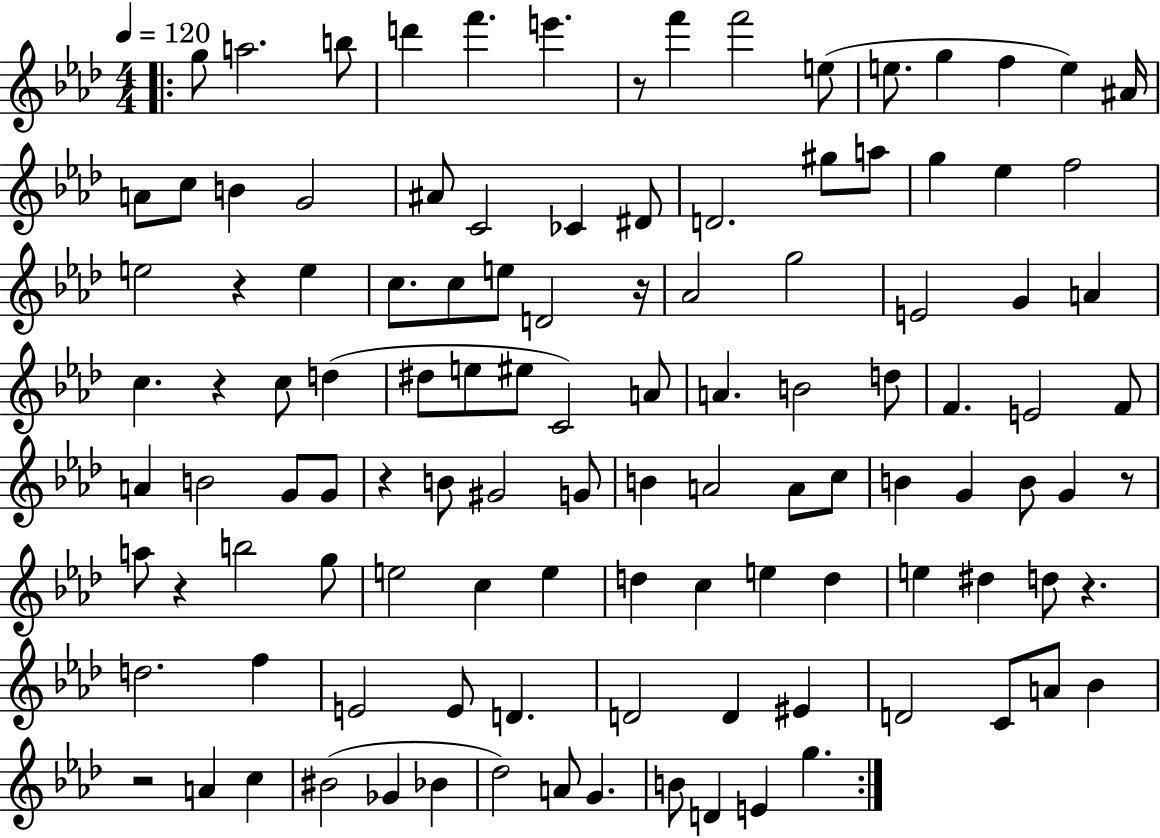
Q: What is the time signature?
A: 4/4